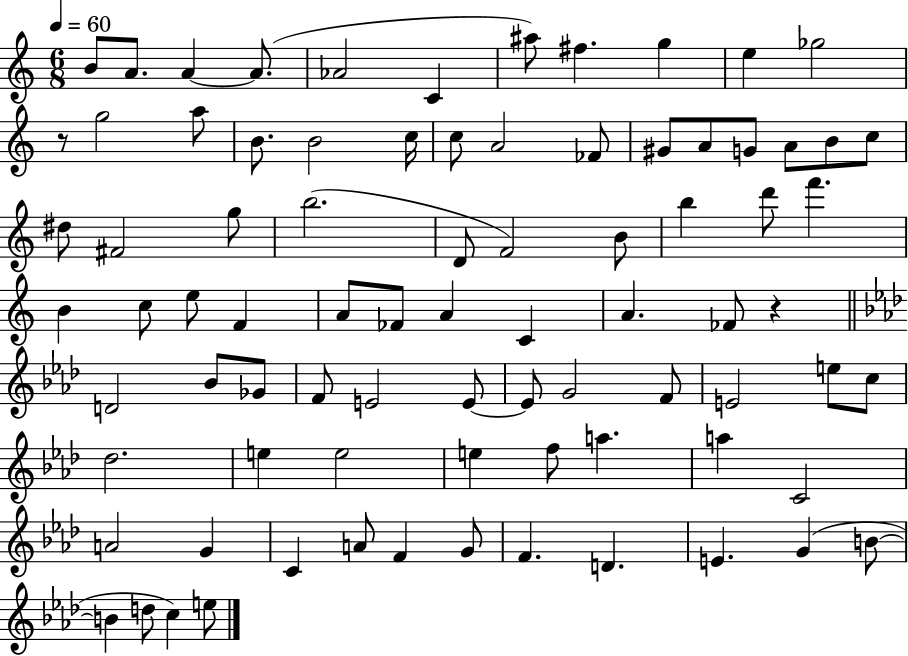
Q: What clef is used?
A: treble